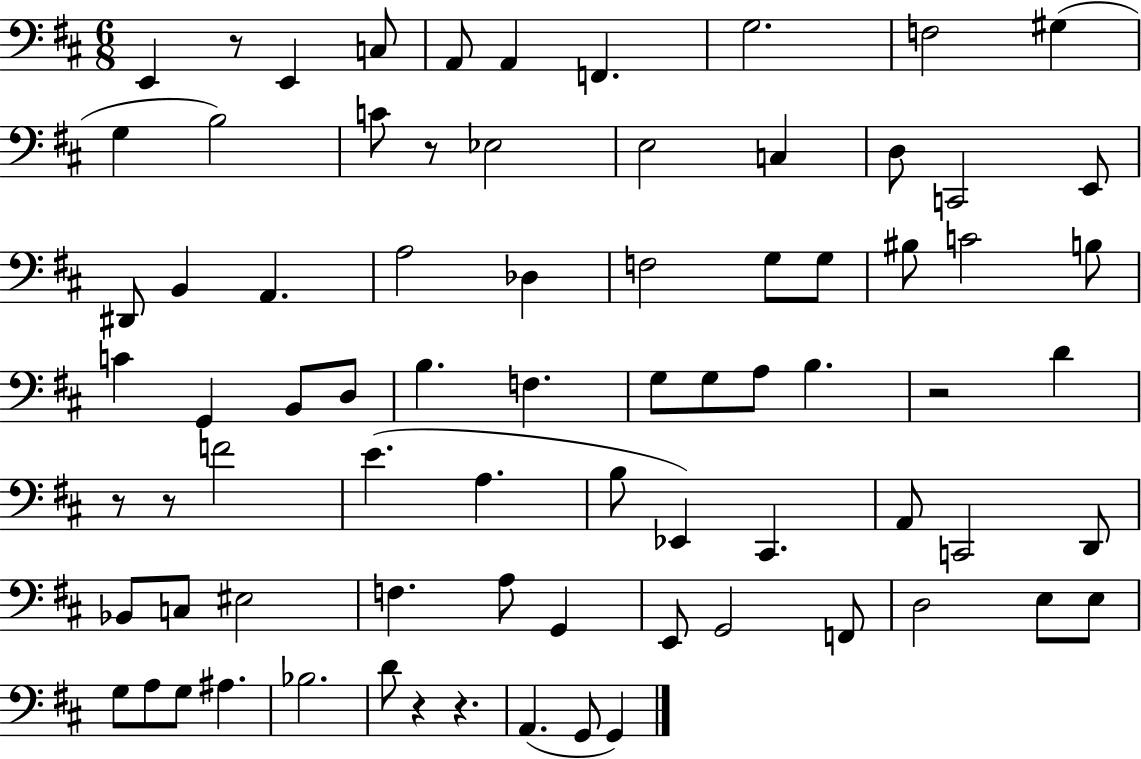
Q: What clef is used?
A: bass